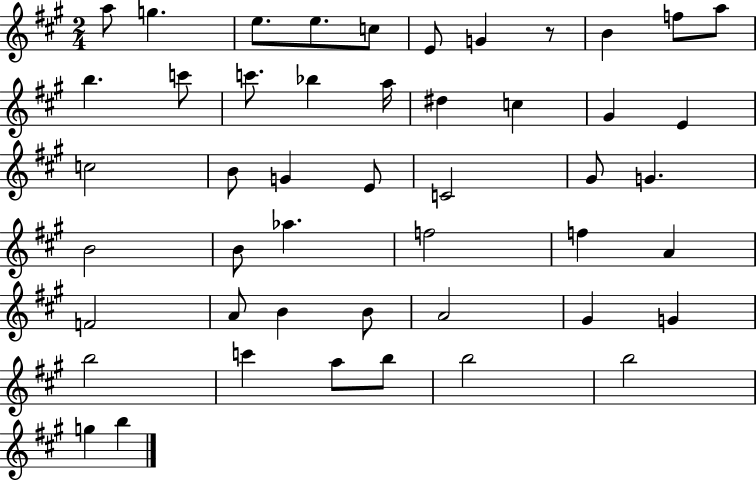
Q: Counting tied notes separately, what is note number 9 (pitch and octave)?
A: F5